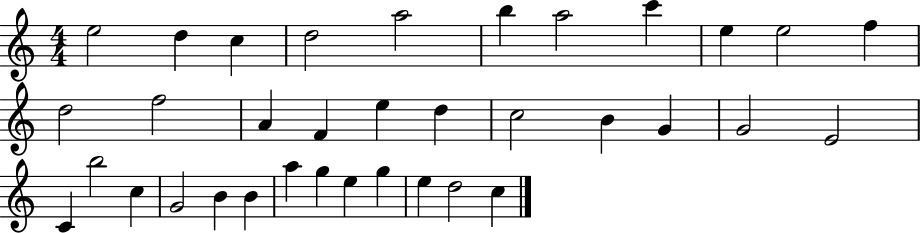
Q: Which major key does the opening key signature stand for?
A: C major